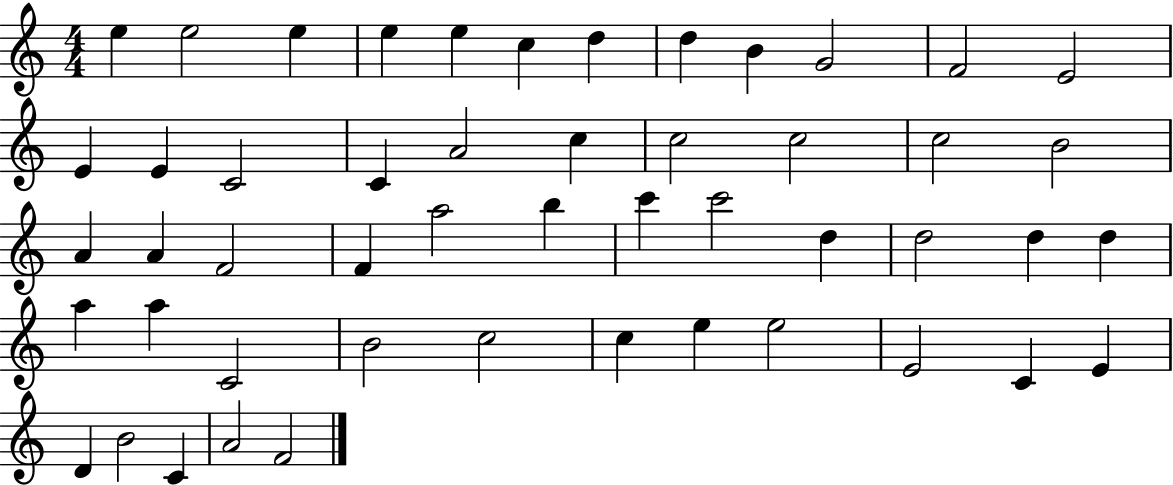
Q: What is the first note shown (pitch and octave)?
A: E5